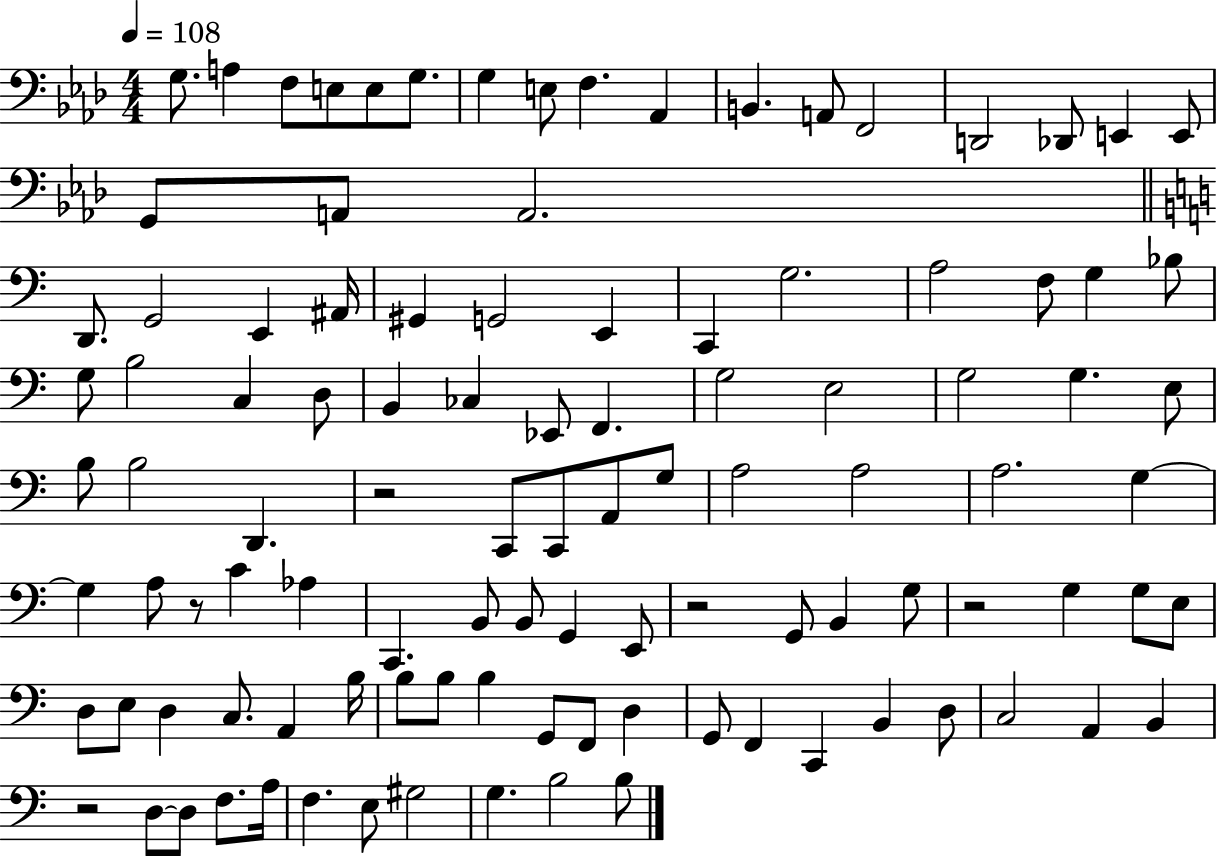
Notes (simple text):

G3/e. A3/q F3/e E3/e E3/e G3/e. G3/q E3/e F3/q. Ab2/q B2/q. A2/e F2/h D2/h Db2/e E2/q E2/e G2/e A2/e A2/h. D2/e. G2/h E2/q A#2/s G#2/q G2/h E2/q C2/q G3/h. A3/h F3/e G3/q Bb3/e G3/e B3/h C3/q D3/e B2/q Cb3/q Eb2/e F2/q. G3/h E3/h G3/h G3/q. E3/e B3/e B3/h D2/q. R/h C2/e C2/e A2/e G3/e A3/h A3/h A3/h. G3/q G3/q A3/e R/e C4/q Ab3/q C2/q. B2/e B2/e G2/q E2/e R/h G2/e B2/q G3/e R/h G3/q G3/e E3/e D3/e E3/e D3/q C3/e. A2/q B3/s B3/e B3/e B3/q G2/e F2/e D3/q G2/e F2/q C2/q B2/q D3/e C3/h A2/q B2/q R/h D3/e D3/e F3/e. A3/s F3/q. E3/e G#3/h G3/q. B3/h B3/e